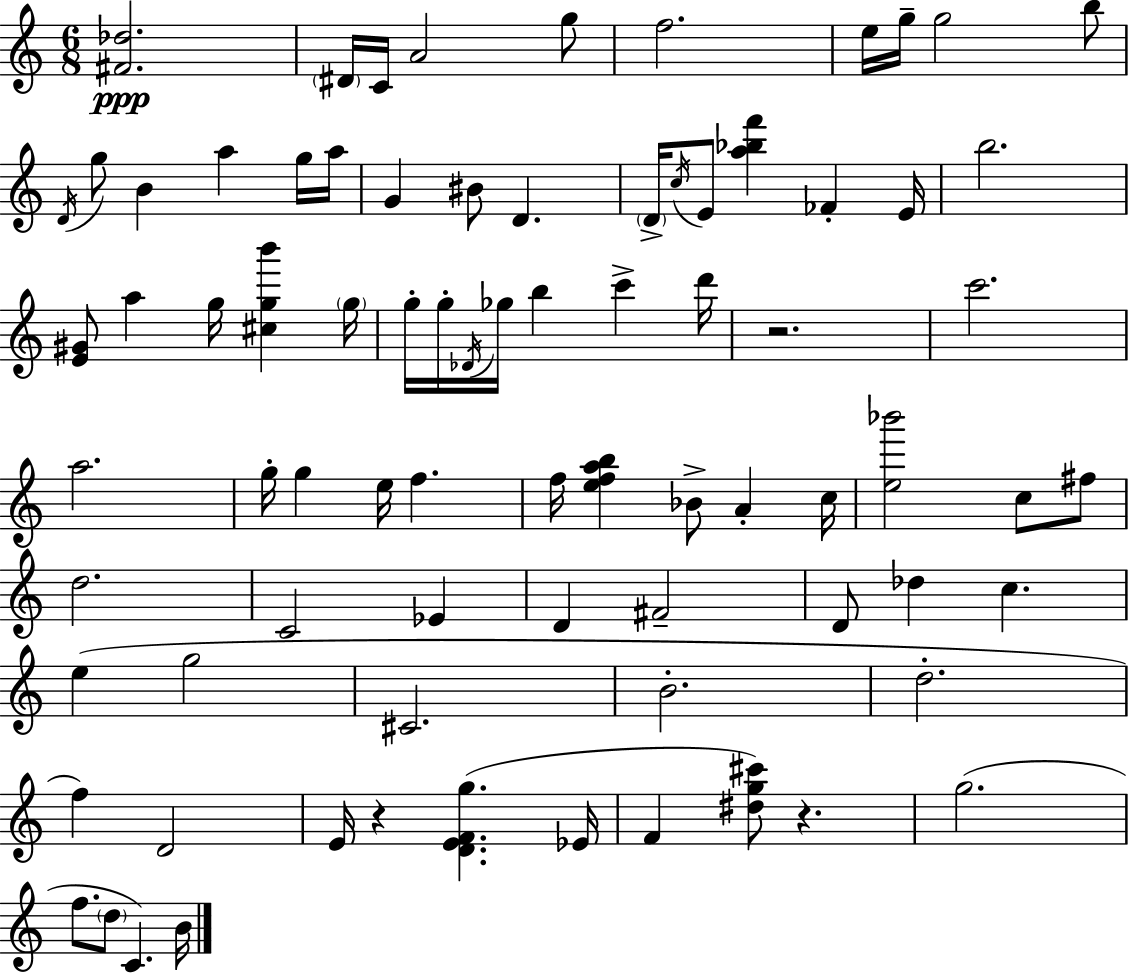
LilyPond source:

{
  \clef treble
  \numericTimeSignature
  \time 6/8
  \key c \major
  <fis' des''>2.\ppp | \parenthesize dis'16 c'16 a'2 g''8 | f''2. | e''16 g''16-- g''2 b''8 | \break \acciaccatura { d'16 } g''8 b'4 a''4 g''16 a''16 | g'4 bis'8 d'4. | \parenthesize d'16-> \acciaccatura { c''16 } e'8 <a'' bes'' f'''>4 fes'4-. e'16 | b''2. | \break <e' gis'>8 a''4 g''16 <cis'' g'' b'''>4 \parenthesize g''16 | g''16-. g''16-. \acciaccatura { des'16 } ges''16 b''4 c'''4-> d'''16 | r2. | c'''2. | \break a''2. | g''16-. g''4 e''16 f''4. | f''16 <e'' f'' a'' b''>4 bes'8-> a'4-. c''16 | <e'' bes'''>2 c''8 fis''8 | \break d''2. | c'2 ees'4 | d'4 fis'2-- | d'8 des''4 c''4. | \break e''4( g''2 | cis'2. | b'2.-. | d''2.-. | \break f''4) d'2 | e'16 r4 <d' e' f' g''>4.( ees'16 | f'4 <dis'' g'' cis'''>8) r4. | g''2.( | \break f''8. \parenthesize d''8 c'4.) b'16 | \bar "|."
}